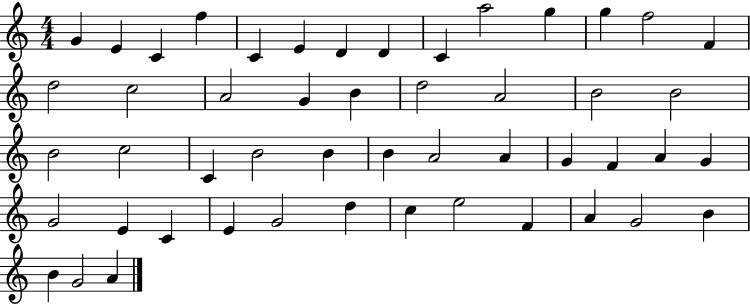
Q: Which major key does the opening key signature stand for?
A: C major